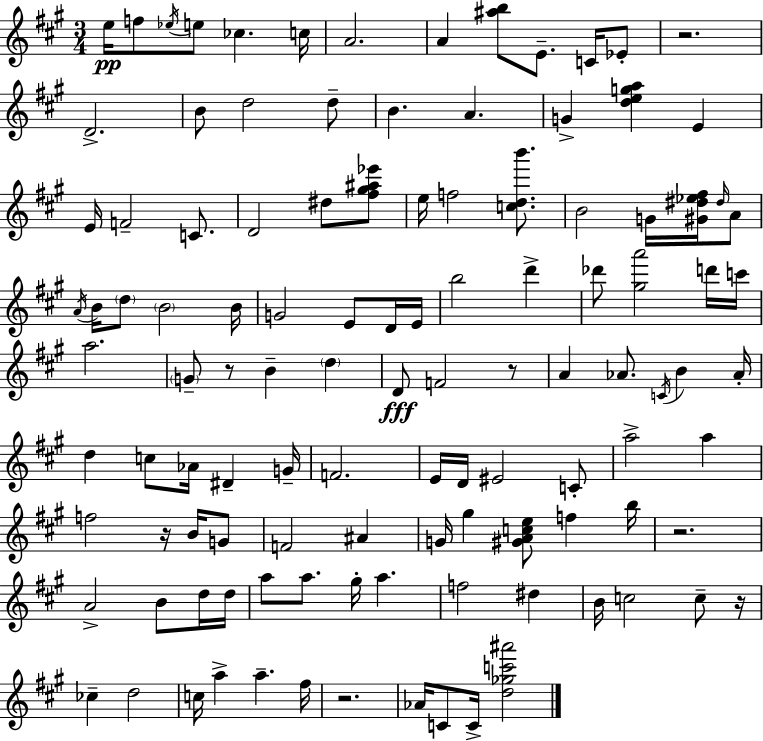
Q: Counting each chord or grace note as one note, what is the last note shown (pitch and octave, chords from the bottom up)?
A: [D5,Gb5,C6,A#6]